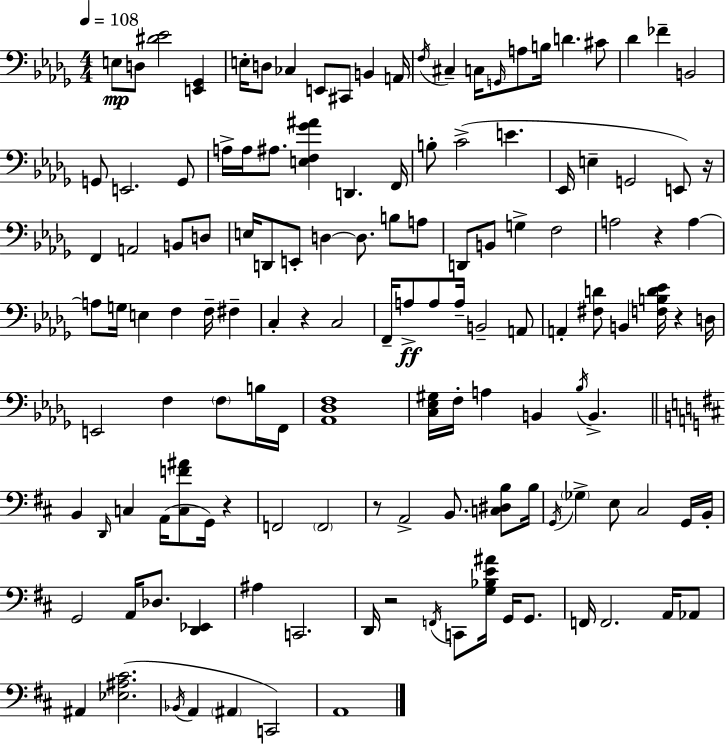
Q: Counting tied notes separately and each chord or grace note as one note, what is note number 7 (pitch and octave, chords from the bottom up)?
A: Cb3